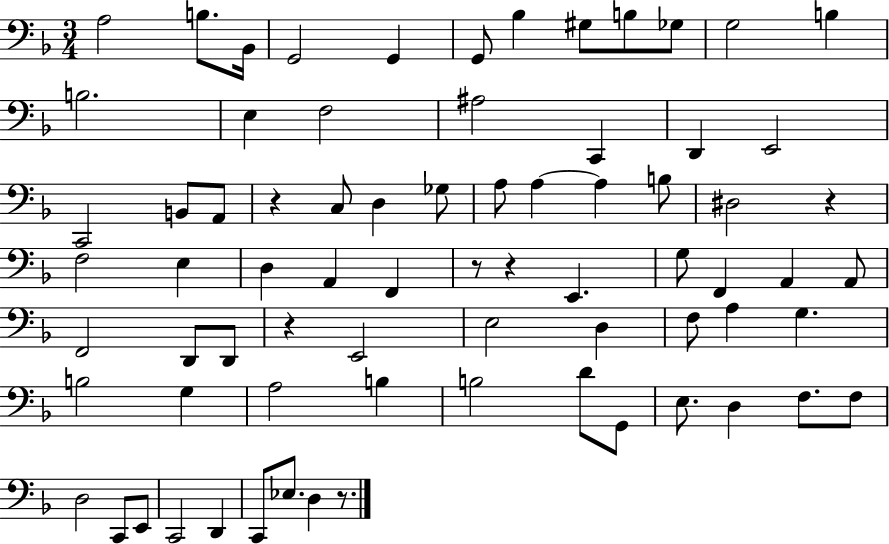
A3/h B3/e. Bb2/s G2/h G2/q G2/e Bb3/q G#3/e B3/e Gb3/e G3/h B3/q B3/h. E3/q F3/h A#3/h C2/q D2/q E2/h C2/h B2/e A2/e R/q C3/e D3/q Gb3/e A3/e A3/q A3/q B3/e D#3/h R/q F3/h E3/q D3/q A2/q F2/q R/e R/q E2/q. G3/e F2/q A2/q A2/e F2/h D2/e D2/e R/q E2/h E3/h D3/q F3/e A3/q G3/q. B3/h G3/q A3/h B3/q B3/h D4/e G2/e E3/e. D3/q F3/e. F3/e D3/h C2/e E2/e C2/h D2/q C2/e Eb3/e. D3/q R/e.